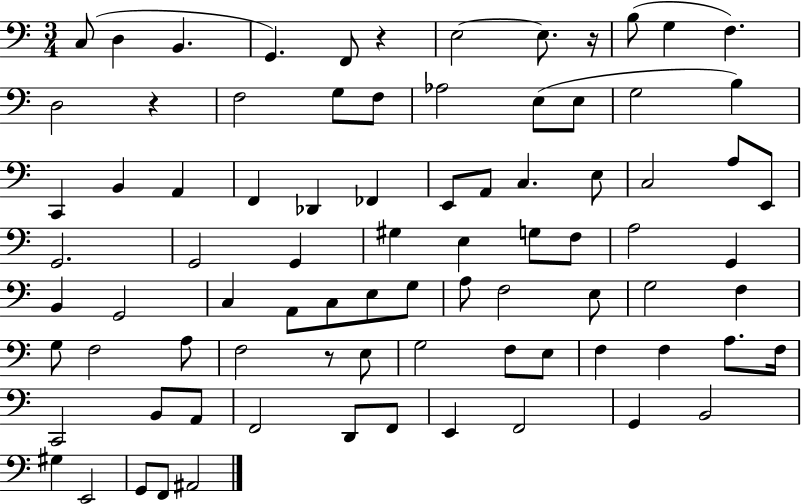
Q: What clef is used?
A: bass